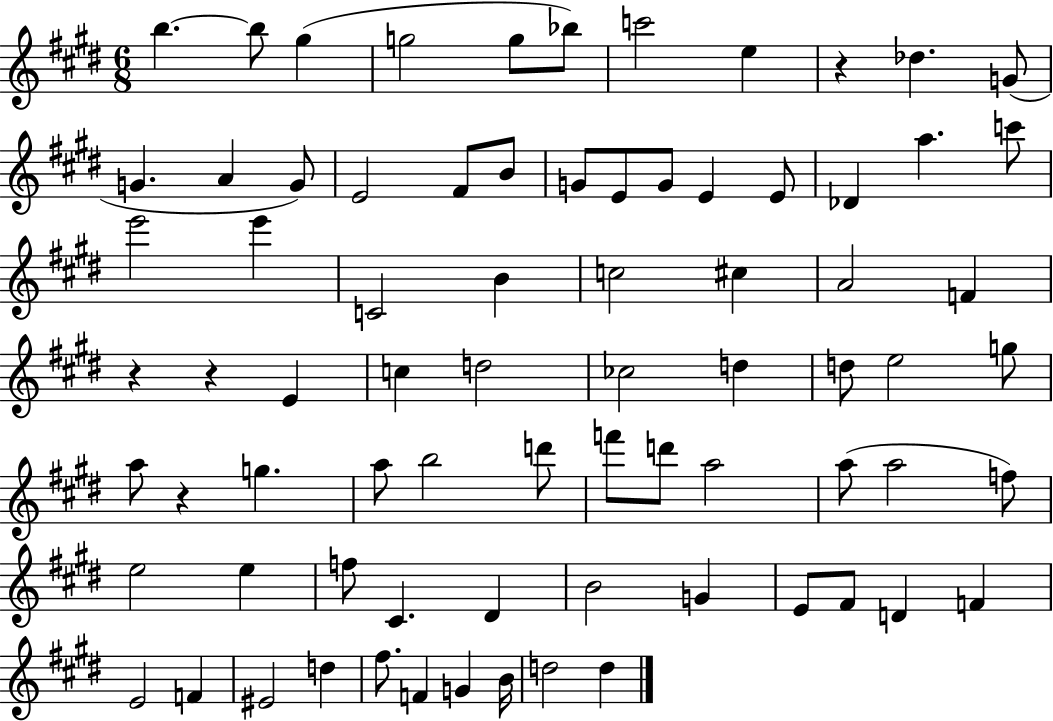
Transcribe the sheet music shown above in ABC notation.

X:1
T:
M:6/8
L:1/8
K:E
b3- b (g2 | =g4 =g _b) | =c'4 e2 | z2 _d3 (=G |
=G3 A2 =G) | E4 F B | =G E =G E2 E | _D2 a3 =c' |
e'4 e'2 | =C4 B2 | =c4 ^c2 | A4 =F2 |
z2 z2 E2 | =c2 =d4 | _c4 =d2 | =d e4 =g |
a z2 =g3 | a b4 =d' | =f' =d' a4 | (a a4 =f) |
e4 e2 | =f C3 D2 | B4 =G2 | E F =D2 =F2 |
E4 =F2 | ^E4 =d2 | f3/2 =F2 =G2 B/2 | =d4 =d2 |]